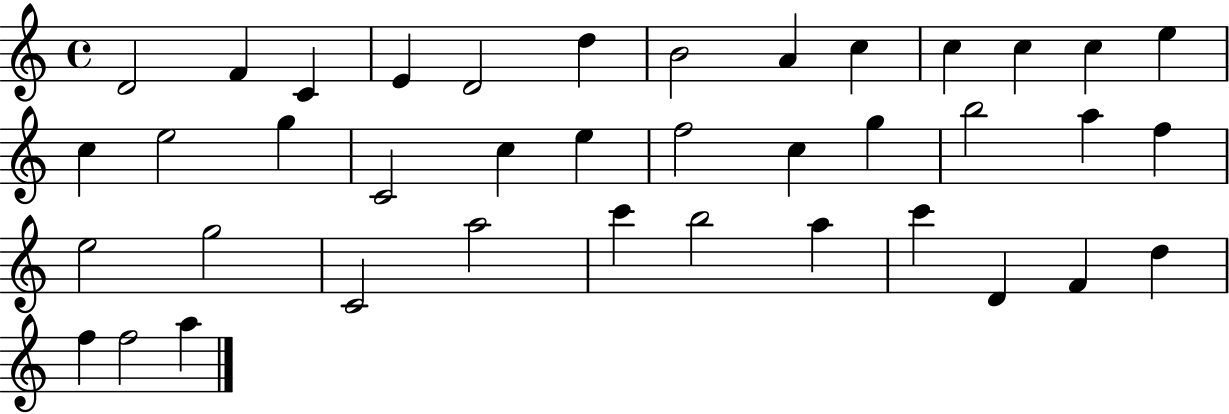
X:1
T:
M:C
L:1/8
K:C
D4 F2 C2 | E2 D4 d2 | B4 A2 c2 | c2 c2 c2 e2 |
c2 e4 g2 | C4 c2 e2 | f4 c2 g2 | b4 a2 f2 |
e4 g4 | C4 a4 | c'2 b4 a2 | c'2 D2 F2 d2 |
f2 f4 a2 |]